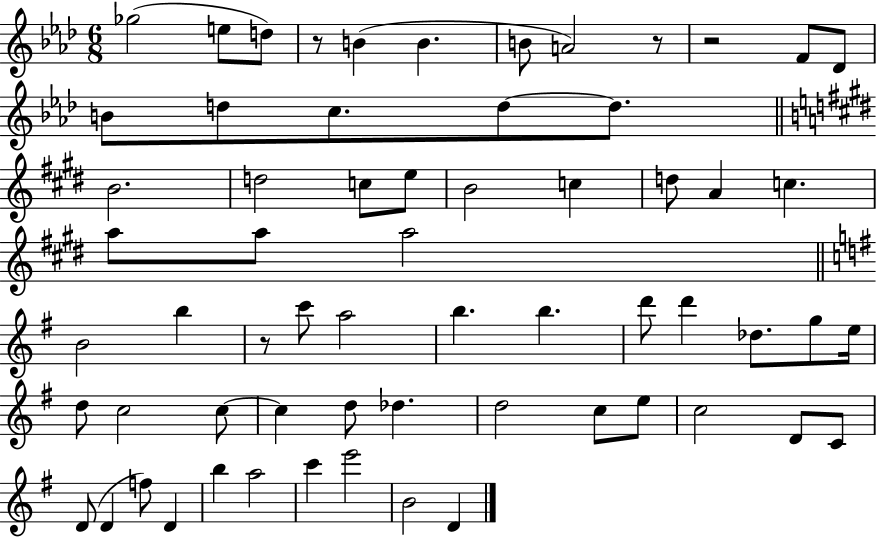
Gb5/h E5/e D5/e R/e B4/q B4/q. B4/e A4/h R/e R/h F4/e Db4/e B4/e D5/e C5/e. D5/e D5/e. B4/h. D5/h C5/e E5/e B4/h C5/q D5/e A4/q C5/q. A5/e A5/e A5/h B4/h B5/q R/e C6/e A5/h B5/q. B5/q. D6/e D6/q Db5/e. G5/e E5/s D5/e C5/h C5/e C5/q D5/e Db5/q. D5/h C5/e E5/e C5/h D4/e C4/e D4/e D4/q F5/e D4/q B5/q A5/h C6/q E6/h B4/h D4/q